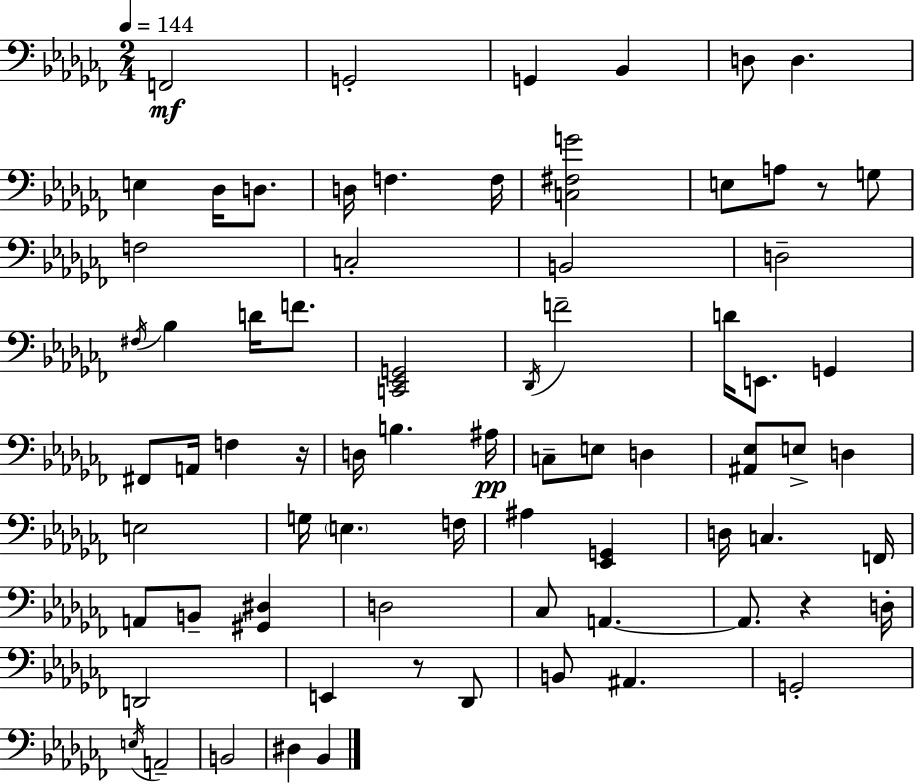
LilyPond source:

{
  \clef bass
  \numericTimeSignature
  \time 2/4
  \key aes \minor
  \tempo 4 = 144
  f,2\mf | g,2-. | g,4 bes,4 | d8 d4. | \break e4 des16 d8. | d16 f4. f16 | <c fis g'>2 | e8 a8 r8 g8 | \break f2 | c2-. | b,2 | d2-- | \break \acciaccatura { fis16 } bes4 d'16 f'8. | <c, ees, g,>2 | \acciaccatura { des,16 } f'2-- | d'16 e,8. g,4 | \break fis,8 a,16 f4 r16 | d16 b4. ais16\pp | c8-- e8 d4 | <ais, ees>8 e8-> d4 | \break e2 | g16 \parenthesize e4. f16 | ais4 <ees, g,>4 | d16 c4. f,16 | \break a,8 b,8-- <gis, dis>4 | d2 | ces8 a,4.~ | a,8. r4 d16-. | \break d,2 | e,4 r8 des,8 | b,8 ais,4. | g,2-. | \break \acciaccatura { e16 } a,2-- | b,2 | dis4 bes,4 | \bar "|."
}